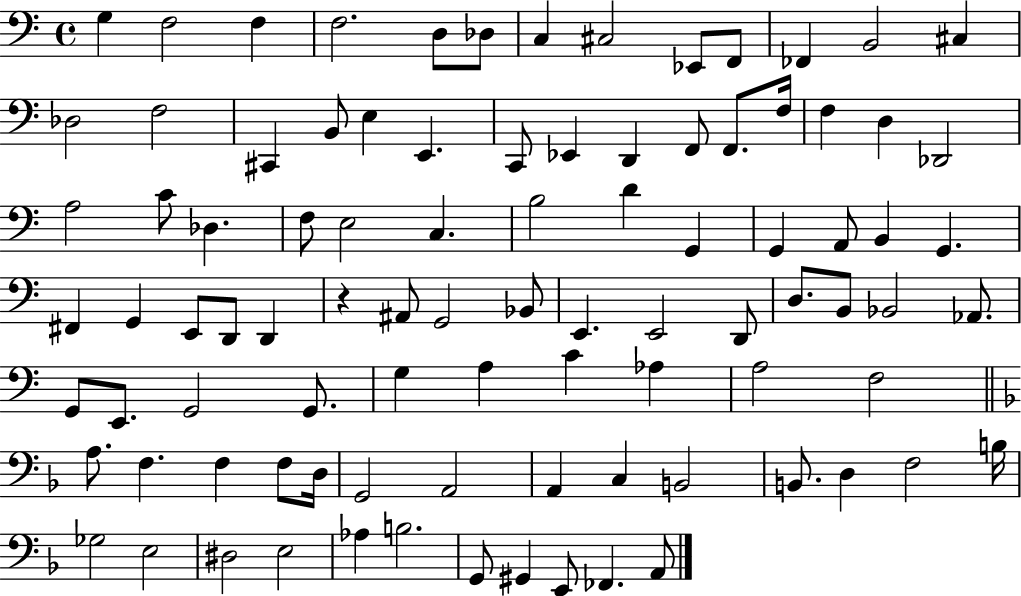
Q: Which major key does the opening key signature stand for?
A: C major